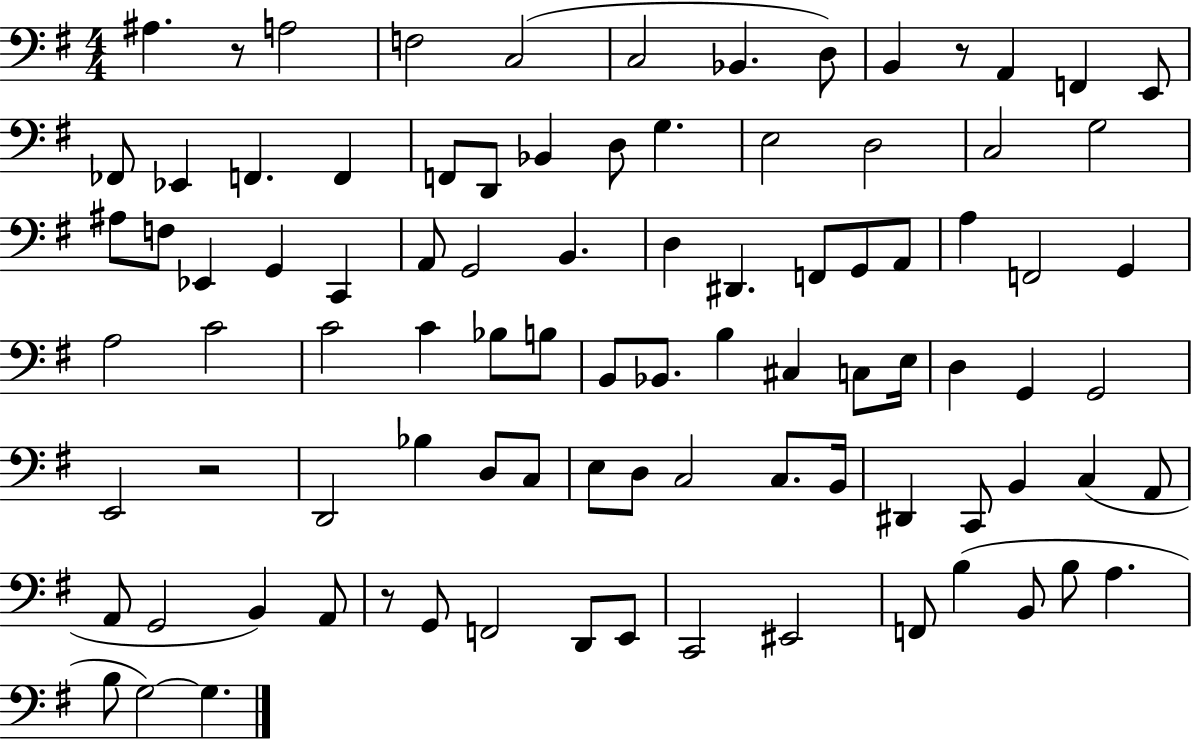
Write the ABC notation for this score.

X:1
T:
M:4/4
L:1/8
K:G clef=bass
^A,3 z =A,4 | =F,4 (C,4 | C,4 _B,,3 D,) | B,,2 z A,,2 =F,,2 E,, |
_F,, _E,,2 =F,,3 =F,,2 | =F,, D,, _B,,2 D, G,3 | E,4 D,4 | C,4 G,4 |
^A, =F, _E,,2 G,,2 C,,2 | A,, G,,4 B,,3 | D,2 ^D,,3 =F,, G,, A,, | A,2 =F,,4 G,,2 |
A,4 C4 | C4 C2 _B, =B, | B,, _B,,3/2 =B,2 ^C,2 =C, E,/2 | D,2 G,,2 G,,4 |
E,,4 z4 | D,,4 _B,2 D, C, | E, D, C,4 C,3/2 B,,/2 | ^D,,2 C,, B,,2 (C,2 A,, |
A,, G,,4 B,,2) A,, | z G,, =F,,4 D,, E,, | C,,4 ^E,,4 | =F,, (B,2 B,, B, A,3 |
B, G,4-) G,3 |]